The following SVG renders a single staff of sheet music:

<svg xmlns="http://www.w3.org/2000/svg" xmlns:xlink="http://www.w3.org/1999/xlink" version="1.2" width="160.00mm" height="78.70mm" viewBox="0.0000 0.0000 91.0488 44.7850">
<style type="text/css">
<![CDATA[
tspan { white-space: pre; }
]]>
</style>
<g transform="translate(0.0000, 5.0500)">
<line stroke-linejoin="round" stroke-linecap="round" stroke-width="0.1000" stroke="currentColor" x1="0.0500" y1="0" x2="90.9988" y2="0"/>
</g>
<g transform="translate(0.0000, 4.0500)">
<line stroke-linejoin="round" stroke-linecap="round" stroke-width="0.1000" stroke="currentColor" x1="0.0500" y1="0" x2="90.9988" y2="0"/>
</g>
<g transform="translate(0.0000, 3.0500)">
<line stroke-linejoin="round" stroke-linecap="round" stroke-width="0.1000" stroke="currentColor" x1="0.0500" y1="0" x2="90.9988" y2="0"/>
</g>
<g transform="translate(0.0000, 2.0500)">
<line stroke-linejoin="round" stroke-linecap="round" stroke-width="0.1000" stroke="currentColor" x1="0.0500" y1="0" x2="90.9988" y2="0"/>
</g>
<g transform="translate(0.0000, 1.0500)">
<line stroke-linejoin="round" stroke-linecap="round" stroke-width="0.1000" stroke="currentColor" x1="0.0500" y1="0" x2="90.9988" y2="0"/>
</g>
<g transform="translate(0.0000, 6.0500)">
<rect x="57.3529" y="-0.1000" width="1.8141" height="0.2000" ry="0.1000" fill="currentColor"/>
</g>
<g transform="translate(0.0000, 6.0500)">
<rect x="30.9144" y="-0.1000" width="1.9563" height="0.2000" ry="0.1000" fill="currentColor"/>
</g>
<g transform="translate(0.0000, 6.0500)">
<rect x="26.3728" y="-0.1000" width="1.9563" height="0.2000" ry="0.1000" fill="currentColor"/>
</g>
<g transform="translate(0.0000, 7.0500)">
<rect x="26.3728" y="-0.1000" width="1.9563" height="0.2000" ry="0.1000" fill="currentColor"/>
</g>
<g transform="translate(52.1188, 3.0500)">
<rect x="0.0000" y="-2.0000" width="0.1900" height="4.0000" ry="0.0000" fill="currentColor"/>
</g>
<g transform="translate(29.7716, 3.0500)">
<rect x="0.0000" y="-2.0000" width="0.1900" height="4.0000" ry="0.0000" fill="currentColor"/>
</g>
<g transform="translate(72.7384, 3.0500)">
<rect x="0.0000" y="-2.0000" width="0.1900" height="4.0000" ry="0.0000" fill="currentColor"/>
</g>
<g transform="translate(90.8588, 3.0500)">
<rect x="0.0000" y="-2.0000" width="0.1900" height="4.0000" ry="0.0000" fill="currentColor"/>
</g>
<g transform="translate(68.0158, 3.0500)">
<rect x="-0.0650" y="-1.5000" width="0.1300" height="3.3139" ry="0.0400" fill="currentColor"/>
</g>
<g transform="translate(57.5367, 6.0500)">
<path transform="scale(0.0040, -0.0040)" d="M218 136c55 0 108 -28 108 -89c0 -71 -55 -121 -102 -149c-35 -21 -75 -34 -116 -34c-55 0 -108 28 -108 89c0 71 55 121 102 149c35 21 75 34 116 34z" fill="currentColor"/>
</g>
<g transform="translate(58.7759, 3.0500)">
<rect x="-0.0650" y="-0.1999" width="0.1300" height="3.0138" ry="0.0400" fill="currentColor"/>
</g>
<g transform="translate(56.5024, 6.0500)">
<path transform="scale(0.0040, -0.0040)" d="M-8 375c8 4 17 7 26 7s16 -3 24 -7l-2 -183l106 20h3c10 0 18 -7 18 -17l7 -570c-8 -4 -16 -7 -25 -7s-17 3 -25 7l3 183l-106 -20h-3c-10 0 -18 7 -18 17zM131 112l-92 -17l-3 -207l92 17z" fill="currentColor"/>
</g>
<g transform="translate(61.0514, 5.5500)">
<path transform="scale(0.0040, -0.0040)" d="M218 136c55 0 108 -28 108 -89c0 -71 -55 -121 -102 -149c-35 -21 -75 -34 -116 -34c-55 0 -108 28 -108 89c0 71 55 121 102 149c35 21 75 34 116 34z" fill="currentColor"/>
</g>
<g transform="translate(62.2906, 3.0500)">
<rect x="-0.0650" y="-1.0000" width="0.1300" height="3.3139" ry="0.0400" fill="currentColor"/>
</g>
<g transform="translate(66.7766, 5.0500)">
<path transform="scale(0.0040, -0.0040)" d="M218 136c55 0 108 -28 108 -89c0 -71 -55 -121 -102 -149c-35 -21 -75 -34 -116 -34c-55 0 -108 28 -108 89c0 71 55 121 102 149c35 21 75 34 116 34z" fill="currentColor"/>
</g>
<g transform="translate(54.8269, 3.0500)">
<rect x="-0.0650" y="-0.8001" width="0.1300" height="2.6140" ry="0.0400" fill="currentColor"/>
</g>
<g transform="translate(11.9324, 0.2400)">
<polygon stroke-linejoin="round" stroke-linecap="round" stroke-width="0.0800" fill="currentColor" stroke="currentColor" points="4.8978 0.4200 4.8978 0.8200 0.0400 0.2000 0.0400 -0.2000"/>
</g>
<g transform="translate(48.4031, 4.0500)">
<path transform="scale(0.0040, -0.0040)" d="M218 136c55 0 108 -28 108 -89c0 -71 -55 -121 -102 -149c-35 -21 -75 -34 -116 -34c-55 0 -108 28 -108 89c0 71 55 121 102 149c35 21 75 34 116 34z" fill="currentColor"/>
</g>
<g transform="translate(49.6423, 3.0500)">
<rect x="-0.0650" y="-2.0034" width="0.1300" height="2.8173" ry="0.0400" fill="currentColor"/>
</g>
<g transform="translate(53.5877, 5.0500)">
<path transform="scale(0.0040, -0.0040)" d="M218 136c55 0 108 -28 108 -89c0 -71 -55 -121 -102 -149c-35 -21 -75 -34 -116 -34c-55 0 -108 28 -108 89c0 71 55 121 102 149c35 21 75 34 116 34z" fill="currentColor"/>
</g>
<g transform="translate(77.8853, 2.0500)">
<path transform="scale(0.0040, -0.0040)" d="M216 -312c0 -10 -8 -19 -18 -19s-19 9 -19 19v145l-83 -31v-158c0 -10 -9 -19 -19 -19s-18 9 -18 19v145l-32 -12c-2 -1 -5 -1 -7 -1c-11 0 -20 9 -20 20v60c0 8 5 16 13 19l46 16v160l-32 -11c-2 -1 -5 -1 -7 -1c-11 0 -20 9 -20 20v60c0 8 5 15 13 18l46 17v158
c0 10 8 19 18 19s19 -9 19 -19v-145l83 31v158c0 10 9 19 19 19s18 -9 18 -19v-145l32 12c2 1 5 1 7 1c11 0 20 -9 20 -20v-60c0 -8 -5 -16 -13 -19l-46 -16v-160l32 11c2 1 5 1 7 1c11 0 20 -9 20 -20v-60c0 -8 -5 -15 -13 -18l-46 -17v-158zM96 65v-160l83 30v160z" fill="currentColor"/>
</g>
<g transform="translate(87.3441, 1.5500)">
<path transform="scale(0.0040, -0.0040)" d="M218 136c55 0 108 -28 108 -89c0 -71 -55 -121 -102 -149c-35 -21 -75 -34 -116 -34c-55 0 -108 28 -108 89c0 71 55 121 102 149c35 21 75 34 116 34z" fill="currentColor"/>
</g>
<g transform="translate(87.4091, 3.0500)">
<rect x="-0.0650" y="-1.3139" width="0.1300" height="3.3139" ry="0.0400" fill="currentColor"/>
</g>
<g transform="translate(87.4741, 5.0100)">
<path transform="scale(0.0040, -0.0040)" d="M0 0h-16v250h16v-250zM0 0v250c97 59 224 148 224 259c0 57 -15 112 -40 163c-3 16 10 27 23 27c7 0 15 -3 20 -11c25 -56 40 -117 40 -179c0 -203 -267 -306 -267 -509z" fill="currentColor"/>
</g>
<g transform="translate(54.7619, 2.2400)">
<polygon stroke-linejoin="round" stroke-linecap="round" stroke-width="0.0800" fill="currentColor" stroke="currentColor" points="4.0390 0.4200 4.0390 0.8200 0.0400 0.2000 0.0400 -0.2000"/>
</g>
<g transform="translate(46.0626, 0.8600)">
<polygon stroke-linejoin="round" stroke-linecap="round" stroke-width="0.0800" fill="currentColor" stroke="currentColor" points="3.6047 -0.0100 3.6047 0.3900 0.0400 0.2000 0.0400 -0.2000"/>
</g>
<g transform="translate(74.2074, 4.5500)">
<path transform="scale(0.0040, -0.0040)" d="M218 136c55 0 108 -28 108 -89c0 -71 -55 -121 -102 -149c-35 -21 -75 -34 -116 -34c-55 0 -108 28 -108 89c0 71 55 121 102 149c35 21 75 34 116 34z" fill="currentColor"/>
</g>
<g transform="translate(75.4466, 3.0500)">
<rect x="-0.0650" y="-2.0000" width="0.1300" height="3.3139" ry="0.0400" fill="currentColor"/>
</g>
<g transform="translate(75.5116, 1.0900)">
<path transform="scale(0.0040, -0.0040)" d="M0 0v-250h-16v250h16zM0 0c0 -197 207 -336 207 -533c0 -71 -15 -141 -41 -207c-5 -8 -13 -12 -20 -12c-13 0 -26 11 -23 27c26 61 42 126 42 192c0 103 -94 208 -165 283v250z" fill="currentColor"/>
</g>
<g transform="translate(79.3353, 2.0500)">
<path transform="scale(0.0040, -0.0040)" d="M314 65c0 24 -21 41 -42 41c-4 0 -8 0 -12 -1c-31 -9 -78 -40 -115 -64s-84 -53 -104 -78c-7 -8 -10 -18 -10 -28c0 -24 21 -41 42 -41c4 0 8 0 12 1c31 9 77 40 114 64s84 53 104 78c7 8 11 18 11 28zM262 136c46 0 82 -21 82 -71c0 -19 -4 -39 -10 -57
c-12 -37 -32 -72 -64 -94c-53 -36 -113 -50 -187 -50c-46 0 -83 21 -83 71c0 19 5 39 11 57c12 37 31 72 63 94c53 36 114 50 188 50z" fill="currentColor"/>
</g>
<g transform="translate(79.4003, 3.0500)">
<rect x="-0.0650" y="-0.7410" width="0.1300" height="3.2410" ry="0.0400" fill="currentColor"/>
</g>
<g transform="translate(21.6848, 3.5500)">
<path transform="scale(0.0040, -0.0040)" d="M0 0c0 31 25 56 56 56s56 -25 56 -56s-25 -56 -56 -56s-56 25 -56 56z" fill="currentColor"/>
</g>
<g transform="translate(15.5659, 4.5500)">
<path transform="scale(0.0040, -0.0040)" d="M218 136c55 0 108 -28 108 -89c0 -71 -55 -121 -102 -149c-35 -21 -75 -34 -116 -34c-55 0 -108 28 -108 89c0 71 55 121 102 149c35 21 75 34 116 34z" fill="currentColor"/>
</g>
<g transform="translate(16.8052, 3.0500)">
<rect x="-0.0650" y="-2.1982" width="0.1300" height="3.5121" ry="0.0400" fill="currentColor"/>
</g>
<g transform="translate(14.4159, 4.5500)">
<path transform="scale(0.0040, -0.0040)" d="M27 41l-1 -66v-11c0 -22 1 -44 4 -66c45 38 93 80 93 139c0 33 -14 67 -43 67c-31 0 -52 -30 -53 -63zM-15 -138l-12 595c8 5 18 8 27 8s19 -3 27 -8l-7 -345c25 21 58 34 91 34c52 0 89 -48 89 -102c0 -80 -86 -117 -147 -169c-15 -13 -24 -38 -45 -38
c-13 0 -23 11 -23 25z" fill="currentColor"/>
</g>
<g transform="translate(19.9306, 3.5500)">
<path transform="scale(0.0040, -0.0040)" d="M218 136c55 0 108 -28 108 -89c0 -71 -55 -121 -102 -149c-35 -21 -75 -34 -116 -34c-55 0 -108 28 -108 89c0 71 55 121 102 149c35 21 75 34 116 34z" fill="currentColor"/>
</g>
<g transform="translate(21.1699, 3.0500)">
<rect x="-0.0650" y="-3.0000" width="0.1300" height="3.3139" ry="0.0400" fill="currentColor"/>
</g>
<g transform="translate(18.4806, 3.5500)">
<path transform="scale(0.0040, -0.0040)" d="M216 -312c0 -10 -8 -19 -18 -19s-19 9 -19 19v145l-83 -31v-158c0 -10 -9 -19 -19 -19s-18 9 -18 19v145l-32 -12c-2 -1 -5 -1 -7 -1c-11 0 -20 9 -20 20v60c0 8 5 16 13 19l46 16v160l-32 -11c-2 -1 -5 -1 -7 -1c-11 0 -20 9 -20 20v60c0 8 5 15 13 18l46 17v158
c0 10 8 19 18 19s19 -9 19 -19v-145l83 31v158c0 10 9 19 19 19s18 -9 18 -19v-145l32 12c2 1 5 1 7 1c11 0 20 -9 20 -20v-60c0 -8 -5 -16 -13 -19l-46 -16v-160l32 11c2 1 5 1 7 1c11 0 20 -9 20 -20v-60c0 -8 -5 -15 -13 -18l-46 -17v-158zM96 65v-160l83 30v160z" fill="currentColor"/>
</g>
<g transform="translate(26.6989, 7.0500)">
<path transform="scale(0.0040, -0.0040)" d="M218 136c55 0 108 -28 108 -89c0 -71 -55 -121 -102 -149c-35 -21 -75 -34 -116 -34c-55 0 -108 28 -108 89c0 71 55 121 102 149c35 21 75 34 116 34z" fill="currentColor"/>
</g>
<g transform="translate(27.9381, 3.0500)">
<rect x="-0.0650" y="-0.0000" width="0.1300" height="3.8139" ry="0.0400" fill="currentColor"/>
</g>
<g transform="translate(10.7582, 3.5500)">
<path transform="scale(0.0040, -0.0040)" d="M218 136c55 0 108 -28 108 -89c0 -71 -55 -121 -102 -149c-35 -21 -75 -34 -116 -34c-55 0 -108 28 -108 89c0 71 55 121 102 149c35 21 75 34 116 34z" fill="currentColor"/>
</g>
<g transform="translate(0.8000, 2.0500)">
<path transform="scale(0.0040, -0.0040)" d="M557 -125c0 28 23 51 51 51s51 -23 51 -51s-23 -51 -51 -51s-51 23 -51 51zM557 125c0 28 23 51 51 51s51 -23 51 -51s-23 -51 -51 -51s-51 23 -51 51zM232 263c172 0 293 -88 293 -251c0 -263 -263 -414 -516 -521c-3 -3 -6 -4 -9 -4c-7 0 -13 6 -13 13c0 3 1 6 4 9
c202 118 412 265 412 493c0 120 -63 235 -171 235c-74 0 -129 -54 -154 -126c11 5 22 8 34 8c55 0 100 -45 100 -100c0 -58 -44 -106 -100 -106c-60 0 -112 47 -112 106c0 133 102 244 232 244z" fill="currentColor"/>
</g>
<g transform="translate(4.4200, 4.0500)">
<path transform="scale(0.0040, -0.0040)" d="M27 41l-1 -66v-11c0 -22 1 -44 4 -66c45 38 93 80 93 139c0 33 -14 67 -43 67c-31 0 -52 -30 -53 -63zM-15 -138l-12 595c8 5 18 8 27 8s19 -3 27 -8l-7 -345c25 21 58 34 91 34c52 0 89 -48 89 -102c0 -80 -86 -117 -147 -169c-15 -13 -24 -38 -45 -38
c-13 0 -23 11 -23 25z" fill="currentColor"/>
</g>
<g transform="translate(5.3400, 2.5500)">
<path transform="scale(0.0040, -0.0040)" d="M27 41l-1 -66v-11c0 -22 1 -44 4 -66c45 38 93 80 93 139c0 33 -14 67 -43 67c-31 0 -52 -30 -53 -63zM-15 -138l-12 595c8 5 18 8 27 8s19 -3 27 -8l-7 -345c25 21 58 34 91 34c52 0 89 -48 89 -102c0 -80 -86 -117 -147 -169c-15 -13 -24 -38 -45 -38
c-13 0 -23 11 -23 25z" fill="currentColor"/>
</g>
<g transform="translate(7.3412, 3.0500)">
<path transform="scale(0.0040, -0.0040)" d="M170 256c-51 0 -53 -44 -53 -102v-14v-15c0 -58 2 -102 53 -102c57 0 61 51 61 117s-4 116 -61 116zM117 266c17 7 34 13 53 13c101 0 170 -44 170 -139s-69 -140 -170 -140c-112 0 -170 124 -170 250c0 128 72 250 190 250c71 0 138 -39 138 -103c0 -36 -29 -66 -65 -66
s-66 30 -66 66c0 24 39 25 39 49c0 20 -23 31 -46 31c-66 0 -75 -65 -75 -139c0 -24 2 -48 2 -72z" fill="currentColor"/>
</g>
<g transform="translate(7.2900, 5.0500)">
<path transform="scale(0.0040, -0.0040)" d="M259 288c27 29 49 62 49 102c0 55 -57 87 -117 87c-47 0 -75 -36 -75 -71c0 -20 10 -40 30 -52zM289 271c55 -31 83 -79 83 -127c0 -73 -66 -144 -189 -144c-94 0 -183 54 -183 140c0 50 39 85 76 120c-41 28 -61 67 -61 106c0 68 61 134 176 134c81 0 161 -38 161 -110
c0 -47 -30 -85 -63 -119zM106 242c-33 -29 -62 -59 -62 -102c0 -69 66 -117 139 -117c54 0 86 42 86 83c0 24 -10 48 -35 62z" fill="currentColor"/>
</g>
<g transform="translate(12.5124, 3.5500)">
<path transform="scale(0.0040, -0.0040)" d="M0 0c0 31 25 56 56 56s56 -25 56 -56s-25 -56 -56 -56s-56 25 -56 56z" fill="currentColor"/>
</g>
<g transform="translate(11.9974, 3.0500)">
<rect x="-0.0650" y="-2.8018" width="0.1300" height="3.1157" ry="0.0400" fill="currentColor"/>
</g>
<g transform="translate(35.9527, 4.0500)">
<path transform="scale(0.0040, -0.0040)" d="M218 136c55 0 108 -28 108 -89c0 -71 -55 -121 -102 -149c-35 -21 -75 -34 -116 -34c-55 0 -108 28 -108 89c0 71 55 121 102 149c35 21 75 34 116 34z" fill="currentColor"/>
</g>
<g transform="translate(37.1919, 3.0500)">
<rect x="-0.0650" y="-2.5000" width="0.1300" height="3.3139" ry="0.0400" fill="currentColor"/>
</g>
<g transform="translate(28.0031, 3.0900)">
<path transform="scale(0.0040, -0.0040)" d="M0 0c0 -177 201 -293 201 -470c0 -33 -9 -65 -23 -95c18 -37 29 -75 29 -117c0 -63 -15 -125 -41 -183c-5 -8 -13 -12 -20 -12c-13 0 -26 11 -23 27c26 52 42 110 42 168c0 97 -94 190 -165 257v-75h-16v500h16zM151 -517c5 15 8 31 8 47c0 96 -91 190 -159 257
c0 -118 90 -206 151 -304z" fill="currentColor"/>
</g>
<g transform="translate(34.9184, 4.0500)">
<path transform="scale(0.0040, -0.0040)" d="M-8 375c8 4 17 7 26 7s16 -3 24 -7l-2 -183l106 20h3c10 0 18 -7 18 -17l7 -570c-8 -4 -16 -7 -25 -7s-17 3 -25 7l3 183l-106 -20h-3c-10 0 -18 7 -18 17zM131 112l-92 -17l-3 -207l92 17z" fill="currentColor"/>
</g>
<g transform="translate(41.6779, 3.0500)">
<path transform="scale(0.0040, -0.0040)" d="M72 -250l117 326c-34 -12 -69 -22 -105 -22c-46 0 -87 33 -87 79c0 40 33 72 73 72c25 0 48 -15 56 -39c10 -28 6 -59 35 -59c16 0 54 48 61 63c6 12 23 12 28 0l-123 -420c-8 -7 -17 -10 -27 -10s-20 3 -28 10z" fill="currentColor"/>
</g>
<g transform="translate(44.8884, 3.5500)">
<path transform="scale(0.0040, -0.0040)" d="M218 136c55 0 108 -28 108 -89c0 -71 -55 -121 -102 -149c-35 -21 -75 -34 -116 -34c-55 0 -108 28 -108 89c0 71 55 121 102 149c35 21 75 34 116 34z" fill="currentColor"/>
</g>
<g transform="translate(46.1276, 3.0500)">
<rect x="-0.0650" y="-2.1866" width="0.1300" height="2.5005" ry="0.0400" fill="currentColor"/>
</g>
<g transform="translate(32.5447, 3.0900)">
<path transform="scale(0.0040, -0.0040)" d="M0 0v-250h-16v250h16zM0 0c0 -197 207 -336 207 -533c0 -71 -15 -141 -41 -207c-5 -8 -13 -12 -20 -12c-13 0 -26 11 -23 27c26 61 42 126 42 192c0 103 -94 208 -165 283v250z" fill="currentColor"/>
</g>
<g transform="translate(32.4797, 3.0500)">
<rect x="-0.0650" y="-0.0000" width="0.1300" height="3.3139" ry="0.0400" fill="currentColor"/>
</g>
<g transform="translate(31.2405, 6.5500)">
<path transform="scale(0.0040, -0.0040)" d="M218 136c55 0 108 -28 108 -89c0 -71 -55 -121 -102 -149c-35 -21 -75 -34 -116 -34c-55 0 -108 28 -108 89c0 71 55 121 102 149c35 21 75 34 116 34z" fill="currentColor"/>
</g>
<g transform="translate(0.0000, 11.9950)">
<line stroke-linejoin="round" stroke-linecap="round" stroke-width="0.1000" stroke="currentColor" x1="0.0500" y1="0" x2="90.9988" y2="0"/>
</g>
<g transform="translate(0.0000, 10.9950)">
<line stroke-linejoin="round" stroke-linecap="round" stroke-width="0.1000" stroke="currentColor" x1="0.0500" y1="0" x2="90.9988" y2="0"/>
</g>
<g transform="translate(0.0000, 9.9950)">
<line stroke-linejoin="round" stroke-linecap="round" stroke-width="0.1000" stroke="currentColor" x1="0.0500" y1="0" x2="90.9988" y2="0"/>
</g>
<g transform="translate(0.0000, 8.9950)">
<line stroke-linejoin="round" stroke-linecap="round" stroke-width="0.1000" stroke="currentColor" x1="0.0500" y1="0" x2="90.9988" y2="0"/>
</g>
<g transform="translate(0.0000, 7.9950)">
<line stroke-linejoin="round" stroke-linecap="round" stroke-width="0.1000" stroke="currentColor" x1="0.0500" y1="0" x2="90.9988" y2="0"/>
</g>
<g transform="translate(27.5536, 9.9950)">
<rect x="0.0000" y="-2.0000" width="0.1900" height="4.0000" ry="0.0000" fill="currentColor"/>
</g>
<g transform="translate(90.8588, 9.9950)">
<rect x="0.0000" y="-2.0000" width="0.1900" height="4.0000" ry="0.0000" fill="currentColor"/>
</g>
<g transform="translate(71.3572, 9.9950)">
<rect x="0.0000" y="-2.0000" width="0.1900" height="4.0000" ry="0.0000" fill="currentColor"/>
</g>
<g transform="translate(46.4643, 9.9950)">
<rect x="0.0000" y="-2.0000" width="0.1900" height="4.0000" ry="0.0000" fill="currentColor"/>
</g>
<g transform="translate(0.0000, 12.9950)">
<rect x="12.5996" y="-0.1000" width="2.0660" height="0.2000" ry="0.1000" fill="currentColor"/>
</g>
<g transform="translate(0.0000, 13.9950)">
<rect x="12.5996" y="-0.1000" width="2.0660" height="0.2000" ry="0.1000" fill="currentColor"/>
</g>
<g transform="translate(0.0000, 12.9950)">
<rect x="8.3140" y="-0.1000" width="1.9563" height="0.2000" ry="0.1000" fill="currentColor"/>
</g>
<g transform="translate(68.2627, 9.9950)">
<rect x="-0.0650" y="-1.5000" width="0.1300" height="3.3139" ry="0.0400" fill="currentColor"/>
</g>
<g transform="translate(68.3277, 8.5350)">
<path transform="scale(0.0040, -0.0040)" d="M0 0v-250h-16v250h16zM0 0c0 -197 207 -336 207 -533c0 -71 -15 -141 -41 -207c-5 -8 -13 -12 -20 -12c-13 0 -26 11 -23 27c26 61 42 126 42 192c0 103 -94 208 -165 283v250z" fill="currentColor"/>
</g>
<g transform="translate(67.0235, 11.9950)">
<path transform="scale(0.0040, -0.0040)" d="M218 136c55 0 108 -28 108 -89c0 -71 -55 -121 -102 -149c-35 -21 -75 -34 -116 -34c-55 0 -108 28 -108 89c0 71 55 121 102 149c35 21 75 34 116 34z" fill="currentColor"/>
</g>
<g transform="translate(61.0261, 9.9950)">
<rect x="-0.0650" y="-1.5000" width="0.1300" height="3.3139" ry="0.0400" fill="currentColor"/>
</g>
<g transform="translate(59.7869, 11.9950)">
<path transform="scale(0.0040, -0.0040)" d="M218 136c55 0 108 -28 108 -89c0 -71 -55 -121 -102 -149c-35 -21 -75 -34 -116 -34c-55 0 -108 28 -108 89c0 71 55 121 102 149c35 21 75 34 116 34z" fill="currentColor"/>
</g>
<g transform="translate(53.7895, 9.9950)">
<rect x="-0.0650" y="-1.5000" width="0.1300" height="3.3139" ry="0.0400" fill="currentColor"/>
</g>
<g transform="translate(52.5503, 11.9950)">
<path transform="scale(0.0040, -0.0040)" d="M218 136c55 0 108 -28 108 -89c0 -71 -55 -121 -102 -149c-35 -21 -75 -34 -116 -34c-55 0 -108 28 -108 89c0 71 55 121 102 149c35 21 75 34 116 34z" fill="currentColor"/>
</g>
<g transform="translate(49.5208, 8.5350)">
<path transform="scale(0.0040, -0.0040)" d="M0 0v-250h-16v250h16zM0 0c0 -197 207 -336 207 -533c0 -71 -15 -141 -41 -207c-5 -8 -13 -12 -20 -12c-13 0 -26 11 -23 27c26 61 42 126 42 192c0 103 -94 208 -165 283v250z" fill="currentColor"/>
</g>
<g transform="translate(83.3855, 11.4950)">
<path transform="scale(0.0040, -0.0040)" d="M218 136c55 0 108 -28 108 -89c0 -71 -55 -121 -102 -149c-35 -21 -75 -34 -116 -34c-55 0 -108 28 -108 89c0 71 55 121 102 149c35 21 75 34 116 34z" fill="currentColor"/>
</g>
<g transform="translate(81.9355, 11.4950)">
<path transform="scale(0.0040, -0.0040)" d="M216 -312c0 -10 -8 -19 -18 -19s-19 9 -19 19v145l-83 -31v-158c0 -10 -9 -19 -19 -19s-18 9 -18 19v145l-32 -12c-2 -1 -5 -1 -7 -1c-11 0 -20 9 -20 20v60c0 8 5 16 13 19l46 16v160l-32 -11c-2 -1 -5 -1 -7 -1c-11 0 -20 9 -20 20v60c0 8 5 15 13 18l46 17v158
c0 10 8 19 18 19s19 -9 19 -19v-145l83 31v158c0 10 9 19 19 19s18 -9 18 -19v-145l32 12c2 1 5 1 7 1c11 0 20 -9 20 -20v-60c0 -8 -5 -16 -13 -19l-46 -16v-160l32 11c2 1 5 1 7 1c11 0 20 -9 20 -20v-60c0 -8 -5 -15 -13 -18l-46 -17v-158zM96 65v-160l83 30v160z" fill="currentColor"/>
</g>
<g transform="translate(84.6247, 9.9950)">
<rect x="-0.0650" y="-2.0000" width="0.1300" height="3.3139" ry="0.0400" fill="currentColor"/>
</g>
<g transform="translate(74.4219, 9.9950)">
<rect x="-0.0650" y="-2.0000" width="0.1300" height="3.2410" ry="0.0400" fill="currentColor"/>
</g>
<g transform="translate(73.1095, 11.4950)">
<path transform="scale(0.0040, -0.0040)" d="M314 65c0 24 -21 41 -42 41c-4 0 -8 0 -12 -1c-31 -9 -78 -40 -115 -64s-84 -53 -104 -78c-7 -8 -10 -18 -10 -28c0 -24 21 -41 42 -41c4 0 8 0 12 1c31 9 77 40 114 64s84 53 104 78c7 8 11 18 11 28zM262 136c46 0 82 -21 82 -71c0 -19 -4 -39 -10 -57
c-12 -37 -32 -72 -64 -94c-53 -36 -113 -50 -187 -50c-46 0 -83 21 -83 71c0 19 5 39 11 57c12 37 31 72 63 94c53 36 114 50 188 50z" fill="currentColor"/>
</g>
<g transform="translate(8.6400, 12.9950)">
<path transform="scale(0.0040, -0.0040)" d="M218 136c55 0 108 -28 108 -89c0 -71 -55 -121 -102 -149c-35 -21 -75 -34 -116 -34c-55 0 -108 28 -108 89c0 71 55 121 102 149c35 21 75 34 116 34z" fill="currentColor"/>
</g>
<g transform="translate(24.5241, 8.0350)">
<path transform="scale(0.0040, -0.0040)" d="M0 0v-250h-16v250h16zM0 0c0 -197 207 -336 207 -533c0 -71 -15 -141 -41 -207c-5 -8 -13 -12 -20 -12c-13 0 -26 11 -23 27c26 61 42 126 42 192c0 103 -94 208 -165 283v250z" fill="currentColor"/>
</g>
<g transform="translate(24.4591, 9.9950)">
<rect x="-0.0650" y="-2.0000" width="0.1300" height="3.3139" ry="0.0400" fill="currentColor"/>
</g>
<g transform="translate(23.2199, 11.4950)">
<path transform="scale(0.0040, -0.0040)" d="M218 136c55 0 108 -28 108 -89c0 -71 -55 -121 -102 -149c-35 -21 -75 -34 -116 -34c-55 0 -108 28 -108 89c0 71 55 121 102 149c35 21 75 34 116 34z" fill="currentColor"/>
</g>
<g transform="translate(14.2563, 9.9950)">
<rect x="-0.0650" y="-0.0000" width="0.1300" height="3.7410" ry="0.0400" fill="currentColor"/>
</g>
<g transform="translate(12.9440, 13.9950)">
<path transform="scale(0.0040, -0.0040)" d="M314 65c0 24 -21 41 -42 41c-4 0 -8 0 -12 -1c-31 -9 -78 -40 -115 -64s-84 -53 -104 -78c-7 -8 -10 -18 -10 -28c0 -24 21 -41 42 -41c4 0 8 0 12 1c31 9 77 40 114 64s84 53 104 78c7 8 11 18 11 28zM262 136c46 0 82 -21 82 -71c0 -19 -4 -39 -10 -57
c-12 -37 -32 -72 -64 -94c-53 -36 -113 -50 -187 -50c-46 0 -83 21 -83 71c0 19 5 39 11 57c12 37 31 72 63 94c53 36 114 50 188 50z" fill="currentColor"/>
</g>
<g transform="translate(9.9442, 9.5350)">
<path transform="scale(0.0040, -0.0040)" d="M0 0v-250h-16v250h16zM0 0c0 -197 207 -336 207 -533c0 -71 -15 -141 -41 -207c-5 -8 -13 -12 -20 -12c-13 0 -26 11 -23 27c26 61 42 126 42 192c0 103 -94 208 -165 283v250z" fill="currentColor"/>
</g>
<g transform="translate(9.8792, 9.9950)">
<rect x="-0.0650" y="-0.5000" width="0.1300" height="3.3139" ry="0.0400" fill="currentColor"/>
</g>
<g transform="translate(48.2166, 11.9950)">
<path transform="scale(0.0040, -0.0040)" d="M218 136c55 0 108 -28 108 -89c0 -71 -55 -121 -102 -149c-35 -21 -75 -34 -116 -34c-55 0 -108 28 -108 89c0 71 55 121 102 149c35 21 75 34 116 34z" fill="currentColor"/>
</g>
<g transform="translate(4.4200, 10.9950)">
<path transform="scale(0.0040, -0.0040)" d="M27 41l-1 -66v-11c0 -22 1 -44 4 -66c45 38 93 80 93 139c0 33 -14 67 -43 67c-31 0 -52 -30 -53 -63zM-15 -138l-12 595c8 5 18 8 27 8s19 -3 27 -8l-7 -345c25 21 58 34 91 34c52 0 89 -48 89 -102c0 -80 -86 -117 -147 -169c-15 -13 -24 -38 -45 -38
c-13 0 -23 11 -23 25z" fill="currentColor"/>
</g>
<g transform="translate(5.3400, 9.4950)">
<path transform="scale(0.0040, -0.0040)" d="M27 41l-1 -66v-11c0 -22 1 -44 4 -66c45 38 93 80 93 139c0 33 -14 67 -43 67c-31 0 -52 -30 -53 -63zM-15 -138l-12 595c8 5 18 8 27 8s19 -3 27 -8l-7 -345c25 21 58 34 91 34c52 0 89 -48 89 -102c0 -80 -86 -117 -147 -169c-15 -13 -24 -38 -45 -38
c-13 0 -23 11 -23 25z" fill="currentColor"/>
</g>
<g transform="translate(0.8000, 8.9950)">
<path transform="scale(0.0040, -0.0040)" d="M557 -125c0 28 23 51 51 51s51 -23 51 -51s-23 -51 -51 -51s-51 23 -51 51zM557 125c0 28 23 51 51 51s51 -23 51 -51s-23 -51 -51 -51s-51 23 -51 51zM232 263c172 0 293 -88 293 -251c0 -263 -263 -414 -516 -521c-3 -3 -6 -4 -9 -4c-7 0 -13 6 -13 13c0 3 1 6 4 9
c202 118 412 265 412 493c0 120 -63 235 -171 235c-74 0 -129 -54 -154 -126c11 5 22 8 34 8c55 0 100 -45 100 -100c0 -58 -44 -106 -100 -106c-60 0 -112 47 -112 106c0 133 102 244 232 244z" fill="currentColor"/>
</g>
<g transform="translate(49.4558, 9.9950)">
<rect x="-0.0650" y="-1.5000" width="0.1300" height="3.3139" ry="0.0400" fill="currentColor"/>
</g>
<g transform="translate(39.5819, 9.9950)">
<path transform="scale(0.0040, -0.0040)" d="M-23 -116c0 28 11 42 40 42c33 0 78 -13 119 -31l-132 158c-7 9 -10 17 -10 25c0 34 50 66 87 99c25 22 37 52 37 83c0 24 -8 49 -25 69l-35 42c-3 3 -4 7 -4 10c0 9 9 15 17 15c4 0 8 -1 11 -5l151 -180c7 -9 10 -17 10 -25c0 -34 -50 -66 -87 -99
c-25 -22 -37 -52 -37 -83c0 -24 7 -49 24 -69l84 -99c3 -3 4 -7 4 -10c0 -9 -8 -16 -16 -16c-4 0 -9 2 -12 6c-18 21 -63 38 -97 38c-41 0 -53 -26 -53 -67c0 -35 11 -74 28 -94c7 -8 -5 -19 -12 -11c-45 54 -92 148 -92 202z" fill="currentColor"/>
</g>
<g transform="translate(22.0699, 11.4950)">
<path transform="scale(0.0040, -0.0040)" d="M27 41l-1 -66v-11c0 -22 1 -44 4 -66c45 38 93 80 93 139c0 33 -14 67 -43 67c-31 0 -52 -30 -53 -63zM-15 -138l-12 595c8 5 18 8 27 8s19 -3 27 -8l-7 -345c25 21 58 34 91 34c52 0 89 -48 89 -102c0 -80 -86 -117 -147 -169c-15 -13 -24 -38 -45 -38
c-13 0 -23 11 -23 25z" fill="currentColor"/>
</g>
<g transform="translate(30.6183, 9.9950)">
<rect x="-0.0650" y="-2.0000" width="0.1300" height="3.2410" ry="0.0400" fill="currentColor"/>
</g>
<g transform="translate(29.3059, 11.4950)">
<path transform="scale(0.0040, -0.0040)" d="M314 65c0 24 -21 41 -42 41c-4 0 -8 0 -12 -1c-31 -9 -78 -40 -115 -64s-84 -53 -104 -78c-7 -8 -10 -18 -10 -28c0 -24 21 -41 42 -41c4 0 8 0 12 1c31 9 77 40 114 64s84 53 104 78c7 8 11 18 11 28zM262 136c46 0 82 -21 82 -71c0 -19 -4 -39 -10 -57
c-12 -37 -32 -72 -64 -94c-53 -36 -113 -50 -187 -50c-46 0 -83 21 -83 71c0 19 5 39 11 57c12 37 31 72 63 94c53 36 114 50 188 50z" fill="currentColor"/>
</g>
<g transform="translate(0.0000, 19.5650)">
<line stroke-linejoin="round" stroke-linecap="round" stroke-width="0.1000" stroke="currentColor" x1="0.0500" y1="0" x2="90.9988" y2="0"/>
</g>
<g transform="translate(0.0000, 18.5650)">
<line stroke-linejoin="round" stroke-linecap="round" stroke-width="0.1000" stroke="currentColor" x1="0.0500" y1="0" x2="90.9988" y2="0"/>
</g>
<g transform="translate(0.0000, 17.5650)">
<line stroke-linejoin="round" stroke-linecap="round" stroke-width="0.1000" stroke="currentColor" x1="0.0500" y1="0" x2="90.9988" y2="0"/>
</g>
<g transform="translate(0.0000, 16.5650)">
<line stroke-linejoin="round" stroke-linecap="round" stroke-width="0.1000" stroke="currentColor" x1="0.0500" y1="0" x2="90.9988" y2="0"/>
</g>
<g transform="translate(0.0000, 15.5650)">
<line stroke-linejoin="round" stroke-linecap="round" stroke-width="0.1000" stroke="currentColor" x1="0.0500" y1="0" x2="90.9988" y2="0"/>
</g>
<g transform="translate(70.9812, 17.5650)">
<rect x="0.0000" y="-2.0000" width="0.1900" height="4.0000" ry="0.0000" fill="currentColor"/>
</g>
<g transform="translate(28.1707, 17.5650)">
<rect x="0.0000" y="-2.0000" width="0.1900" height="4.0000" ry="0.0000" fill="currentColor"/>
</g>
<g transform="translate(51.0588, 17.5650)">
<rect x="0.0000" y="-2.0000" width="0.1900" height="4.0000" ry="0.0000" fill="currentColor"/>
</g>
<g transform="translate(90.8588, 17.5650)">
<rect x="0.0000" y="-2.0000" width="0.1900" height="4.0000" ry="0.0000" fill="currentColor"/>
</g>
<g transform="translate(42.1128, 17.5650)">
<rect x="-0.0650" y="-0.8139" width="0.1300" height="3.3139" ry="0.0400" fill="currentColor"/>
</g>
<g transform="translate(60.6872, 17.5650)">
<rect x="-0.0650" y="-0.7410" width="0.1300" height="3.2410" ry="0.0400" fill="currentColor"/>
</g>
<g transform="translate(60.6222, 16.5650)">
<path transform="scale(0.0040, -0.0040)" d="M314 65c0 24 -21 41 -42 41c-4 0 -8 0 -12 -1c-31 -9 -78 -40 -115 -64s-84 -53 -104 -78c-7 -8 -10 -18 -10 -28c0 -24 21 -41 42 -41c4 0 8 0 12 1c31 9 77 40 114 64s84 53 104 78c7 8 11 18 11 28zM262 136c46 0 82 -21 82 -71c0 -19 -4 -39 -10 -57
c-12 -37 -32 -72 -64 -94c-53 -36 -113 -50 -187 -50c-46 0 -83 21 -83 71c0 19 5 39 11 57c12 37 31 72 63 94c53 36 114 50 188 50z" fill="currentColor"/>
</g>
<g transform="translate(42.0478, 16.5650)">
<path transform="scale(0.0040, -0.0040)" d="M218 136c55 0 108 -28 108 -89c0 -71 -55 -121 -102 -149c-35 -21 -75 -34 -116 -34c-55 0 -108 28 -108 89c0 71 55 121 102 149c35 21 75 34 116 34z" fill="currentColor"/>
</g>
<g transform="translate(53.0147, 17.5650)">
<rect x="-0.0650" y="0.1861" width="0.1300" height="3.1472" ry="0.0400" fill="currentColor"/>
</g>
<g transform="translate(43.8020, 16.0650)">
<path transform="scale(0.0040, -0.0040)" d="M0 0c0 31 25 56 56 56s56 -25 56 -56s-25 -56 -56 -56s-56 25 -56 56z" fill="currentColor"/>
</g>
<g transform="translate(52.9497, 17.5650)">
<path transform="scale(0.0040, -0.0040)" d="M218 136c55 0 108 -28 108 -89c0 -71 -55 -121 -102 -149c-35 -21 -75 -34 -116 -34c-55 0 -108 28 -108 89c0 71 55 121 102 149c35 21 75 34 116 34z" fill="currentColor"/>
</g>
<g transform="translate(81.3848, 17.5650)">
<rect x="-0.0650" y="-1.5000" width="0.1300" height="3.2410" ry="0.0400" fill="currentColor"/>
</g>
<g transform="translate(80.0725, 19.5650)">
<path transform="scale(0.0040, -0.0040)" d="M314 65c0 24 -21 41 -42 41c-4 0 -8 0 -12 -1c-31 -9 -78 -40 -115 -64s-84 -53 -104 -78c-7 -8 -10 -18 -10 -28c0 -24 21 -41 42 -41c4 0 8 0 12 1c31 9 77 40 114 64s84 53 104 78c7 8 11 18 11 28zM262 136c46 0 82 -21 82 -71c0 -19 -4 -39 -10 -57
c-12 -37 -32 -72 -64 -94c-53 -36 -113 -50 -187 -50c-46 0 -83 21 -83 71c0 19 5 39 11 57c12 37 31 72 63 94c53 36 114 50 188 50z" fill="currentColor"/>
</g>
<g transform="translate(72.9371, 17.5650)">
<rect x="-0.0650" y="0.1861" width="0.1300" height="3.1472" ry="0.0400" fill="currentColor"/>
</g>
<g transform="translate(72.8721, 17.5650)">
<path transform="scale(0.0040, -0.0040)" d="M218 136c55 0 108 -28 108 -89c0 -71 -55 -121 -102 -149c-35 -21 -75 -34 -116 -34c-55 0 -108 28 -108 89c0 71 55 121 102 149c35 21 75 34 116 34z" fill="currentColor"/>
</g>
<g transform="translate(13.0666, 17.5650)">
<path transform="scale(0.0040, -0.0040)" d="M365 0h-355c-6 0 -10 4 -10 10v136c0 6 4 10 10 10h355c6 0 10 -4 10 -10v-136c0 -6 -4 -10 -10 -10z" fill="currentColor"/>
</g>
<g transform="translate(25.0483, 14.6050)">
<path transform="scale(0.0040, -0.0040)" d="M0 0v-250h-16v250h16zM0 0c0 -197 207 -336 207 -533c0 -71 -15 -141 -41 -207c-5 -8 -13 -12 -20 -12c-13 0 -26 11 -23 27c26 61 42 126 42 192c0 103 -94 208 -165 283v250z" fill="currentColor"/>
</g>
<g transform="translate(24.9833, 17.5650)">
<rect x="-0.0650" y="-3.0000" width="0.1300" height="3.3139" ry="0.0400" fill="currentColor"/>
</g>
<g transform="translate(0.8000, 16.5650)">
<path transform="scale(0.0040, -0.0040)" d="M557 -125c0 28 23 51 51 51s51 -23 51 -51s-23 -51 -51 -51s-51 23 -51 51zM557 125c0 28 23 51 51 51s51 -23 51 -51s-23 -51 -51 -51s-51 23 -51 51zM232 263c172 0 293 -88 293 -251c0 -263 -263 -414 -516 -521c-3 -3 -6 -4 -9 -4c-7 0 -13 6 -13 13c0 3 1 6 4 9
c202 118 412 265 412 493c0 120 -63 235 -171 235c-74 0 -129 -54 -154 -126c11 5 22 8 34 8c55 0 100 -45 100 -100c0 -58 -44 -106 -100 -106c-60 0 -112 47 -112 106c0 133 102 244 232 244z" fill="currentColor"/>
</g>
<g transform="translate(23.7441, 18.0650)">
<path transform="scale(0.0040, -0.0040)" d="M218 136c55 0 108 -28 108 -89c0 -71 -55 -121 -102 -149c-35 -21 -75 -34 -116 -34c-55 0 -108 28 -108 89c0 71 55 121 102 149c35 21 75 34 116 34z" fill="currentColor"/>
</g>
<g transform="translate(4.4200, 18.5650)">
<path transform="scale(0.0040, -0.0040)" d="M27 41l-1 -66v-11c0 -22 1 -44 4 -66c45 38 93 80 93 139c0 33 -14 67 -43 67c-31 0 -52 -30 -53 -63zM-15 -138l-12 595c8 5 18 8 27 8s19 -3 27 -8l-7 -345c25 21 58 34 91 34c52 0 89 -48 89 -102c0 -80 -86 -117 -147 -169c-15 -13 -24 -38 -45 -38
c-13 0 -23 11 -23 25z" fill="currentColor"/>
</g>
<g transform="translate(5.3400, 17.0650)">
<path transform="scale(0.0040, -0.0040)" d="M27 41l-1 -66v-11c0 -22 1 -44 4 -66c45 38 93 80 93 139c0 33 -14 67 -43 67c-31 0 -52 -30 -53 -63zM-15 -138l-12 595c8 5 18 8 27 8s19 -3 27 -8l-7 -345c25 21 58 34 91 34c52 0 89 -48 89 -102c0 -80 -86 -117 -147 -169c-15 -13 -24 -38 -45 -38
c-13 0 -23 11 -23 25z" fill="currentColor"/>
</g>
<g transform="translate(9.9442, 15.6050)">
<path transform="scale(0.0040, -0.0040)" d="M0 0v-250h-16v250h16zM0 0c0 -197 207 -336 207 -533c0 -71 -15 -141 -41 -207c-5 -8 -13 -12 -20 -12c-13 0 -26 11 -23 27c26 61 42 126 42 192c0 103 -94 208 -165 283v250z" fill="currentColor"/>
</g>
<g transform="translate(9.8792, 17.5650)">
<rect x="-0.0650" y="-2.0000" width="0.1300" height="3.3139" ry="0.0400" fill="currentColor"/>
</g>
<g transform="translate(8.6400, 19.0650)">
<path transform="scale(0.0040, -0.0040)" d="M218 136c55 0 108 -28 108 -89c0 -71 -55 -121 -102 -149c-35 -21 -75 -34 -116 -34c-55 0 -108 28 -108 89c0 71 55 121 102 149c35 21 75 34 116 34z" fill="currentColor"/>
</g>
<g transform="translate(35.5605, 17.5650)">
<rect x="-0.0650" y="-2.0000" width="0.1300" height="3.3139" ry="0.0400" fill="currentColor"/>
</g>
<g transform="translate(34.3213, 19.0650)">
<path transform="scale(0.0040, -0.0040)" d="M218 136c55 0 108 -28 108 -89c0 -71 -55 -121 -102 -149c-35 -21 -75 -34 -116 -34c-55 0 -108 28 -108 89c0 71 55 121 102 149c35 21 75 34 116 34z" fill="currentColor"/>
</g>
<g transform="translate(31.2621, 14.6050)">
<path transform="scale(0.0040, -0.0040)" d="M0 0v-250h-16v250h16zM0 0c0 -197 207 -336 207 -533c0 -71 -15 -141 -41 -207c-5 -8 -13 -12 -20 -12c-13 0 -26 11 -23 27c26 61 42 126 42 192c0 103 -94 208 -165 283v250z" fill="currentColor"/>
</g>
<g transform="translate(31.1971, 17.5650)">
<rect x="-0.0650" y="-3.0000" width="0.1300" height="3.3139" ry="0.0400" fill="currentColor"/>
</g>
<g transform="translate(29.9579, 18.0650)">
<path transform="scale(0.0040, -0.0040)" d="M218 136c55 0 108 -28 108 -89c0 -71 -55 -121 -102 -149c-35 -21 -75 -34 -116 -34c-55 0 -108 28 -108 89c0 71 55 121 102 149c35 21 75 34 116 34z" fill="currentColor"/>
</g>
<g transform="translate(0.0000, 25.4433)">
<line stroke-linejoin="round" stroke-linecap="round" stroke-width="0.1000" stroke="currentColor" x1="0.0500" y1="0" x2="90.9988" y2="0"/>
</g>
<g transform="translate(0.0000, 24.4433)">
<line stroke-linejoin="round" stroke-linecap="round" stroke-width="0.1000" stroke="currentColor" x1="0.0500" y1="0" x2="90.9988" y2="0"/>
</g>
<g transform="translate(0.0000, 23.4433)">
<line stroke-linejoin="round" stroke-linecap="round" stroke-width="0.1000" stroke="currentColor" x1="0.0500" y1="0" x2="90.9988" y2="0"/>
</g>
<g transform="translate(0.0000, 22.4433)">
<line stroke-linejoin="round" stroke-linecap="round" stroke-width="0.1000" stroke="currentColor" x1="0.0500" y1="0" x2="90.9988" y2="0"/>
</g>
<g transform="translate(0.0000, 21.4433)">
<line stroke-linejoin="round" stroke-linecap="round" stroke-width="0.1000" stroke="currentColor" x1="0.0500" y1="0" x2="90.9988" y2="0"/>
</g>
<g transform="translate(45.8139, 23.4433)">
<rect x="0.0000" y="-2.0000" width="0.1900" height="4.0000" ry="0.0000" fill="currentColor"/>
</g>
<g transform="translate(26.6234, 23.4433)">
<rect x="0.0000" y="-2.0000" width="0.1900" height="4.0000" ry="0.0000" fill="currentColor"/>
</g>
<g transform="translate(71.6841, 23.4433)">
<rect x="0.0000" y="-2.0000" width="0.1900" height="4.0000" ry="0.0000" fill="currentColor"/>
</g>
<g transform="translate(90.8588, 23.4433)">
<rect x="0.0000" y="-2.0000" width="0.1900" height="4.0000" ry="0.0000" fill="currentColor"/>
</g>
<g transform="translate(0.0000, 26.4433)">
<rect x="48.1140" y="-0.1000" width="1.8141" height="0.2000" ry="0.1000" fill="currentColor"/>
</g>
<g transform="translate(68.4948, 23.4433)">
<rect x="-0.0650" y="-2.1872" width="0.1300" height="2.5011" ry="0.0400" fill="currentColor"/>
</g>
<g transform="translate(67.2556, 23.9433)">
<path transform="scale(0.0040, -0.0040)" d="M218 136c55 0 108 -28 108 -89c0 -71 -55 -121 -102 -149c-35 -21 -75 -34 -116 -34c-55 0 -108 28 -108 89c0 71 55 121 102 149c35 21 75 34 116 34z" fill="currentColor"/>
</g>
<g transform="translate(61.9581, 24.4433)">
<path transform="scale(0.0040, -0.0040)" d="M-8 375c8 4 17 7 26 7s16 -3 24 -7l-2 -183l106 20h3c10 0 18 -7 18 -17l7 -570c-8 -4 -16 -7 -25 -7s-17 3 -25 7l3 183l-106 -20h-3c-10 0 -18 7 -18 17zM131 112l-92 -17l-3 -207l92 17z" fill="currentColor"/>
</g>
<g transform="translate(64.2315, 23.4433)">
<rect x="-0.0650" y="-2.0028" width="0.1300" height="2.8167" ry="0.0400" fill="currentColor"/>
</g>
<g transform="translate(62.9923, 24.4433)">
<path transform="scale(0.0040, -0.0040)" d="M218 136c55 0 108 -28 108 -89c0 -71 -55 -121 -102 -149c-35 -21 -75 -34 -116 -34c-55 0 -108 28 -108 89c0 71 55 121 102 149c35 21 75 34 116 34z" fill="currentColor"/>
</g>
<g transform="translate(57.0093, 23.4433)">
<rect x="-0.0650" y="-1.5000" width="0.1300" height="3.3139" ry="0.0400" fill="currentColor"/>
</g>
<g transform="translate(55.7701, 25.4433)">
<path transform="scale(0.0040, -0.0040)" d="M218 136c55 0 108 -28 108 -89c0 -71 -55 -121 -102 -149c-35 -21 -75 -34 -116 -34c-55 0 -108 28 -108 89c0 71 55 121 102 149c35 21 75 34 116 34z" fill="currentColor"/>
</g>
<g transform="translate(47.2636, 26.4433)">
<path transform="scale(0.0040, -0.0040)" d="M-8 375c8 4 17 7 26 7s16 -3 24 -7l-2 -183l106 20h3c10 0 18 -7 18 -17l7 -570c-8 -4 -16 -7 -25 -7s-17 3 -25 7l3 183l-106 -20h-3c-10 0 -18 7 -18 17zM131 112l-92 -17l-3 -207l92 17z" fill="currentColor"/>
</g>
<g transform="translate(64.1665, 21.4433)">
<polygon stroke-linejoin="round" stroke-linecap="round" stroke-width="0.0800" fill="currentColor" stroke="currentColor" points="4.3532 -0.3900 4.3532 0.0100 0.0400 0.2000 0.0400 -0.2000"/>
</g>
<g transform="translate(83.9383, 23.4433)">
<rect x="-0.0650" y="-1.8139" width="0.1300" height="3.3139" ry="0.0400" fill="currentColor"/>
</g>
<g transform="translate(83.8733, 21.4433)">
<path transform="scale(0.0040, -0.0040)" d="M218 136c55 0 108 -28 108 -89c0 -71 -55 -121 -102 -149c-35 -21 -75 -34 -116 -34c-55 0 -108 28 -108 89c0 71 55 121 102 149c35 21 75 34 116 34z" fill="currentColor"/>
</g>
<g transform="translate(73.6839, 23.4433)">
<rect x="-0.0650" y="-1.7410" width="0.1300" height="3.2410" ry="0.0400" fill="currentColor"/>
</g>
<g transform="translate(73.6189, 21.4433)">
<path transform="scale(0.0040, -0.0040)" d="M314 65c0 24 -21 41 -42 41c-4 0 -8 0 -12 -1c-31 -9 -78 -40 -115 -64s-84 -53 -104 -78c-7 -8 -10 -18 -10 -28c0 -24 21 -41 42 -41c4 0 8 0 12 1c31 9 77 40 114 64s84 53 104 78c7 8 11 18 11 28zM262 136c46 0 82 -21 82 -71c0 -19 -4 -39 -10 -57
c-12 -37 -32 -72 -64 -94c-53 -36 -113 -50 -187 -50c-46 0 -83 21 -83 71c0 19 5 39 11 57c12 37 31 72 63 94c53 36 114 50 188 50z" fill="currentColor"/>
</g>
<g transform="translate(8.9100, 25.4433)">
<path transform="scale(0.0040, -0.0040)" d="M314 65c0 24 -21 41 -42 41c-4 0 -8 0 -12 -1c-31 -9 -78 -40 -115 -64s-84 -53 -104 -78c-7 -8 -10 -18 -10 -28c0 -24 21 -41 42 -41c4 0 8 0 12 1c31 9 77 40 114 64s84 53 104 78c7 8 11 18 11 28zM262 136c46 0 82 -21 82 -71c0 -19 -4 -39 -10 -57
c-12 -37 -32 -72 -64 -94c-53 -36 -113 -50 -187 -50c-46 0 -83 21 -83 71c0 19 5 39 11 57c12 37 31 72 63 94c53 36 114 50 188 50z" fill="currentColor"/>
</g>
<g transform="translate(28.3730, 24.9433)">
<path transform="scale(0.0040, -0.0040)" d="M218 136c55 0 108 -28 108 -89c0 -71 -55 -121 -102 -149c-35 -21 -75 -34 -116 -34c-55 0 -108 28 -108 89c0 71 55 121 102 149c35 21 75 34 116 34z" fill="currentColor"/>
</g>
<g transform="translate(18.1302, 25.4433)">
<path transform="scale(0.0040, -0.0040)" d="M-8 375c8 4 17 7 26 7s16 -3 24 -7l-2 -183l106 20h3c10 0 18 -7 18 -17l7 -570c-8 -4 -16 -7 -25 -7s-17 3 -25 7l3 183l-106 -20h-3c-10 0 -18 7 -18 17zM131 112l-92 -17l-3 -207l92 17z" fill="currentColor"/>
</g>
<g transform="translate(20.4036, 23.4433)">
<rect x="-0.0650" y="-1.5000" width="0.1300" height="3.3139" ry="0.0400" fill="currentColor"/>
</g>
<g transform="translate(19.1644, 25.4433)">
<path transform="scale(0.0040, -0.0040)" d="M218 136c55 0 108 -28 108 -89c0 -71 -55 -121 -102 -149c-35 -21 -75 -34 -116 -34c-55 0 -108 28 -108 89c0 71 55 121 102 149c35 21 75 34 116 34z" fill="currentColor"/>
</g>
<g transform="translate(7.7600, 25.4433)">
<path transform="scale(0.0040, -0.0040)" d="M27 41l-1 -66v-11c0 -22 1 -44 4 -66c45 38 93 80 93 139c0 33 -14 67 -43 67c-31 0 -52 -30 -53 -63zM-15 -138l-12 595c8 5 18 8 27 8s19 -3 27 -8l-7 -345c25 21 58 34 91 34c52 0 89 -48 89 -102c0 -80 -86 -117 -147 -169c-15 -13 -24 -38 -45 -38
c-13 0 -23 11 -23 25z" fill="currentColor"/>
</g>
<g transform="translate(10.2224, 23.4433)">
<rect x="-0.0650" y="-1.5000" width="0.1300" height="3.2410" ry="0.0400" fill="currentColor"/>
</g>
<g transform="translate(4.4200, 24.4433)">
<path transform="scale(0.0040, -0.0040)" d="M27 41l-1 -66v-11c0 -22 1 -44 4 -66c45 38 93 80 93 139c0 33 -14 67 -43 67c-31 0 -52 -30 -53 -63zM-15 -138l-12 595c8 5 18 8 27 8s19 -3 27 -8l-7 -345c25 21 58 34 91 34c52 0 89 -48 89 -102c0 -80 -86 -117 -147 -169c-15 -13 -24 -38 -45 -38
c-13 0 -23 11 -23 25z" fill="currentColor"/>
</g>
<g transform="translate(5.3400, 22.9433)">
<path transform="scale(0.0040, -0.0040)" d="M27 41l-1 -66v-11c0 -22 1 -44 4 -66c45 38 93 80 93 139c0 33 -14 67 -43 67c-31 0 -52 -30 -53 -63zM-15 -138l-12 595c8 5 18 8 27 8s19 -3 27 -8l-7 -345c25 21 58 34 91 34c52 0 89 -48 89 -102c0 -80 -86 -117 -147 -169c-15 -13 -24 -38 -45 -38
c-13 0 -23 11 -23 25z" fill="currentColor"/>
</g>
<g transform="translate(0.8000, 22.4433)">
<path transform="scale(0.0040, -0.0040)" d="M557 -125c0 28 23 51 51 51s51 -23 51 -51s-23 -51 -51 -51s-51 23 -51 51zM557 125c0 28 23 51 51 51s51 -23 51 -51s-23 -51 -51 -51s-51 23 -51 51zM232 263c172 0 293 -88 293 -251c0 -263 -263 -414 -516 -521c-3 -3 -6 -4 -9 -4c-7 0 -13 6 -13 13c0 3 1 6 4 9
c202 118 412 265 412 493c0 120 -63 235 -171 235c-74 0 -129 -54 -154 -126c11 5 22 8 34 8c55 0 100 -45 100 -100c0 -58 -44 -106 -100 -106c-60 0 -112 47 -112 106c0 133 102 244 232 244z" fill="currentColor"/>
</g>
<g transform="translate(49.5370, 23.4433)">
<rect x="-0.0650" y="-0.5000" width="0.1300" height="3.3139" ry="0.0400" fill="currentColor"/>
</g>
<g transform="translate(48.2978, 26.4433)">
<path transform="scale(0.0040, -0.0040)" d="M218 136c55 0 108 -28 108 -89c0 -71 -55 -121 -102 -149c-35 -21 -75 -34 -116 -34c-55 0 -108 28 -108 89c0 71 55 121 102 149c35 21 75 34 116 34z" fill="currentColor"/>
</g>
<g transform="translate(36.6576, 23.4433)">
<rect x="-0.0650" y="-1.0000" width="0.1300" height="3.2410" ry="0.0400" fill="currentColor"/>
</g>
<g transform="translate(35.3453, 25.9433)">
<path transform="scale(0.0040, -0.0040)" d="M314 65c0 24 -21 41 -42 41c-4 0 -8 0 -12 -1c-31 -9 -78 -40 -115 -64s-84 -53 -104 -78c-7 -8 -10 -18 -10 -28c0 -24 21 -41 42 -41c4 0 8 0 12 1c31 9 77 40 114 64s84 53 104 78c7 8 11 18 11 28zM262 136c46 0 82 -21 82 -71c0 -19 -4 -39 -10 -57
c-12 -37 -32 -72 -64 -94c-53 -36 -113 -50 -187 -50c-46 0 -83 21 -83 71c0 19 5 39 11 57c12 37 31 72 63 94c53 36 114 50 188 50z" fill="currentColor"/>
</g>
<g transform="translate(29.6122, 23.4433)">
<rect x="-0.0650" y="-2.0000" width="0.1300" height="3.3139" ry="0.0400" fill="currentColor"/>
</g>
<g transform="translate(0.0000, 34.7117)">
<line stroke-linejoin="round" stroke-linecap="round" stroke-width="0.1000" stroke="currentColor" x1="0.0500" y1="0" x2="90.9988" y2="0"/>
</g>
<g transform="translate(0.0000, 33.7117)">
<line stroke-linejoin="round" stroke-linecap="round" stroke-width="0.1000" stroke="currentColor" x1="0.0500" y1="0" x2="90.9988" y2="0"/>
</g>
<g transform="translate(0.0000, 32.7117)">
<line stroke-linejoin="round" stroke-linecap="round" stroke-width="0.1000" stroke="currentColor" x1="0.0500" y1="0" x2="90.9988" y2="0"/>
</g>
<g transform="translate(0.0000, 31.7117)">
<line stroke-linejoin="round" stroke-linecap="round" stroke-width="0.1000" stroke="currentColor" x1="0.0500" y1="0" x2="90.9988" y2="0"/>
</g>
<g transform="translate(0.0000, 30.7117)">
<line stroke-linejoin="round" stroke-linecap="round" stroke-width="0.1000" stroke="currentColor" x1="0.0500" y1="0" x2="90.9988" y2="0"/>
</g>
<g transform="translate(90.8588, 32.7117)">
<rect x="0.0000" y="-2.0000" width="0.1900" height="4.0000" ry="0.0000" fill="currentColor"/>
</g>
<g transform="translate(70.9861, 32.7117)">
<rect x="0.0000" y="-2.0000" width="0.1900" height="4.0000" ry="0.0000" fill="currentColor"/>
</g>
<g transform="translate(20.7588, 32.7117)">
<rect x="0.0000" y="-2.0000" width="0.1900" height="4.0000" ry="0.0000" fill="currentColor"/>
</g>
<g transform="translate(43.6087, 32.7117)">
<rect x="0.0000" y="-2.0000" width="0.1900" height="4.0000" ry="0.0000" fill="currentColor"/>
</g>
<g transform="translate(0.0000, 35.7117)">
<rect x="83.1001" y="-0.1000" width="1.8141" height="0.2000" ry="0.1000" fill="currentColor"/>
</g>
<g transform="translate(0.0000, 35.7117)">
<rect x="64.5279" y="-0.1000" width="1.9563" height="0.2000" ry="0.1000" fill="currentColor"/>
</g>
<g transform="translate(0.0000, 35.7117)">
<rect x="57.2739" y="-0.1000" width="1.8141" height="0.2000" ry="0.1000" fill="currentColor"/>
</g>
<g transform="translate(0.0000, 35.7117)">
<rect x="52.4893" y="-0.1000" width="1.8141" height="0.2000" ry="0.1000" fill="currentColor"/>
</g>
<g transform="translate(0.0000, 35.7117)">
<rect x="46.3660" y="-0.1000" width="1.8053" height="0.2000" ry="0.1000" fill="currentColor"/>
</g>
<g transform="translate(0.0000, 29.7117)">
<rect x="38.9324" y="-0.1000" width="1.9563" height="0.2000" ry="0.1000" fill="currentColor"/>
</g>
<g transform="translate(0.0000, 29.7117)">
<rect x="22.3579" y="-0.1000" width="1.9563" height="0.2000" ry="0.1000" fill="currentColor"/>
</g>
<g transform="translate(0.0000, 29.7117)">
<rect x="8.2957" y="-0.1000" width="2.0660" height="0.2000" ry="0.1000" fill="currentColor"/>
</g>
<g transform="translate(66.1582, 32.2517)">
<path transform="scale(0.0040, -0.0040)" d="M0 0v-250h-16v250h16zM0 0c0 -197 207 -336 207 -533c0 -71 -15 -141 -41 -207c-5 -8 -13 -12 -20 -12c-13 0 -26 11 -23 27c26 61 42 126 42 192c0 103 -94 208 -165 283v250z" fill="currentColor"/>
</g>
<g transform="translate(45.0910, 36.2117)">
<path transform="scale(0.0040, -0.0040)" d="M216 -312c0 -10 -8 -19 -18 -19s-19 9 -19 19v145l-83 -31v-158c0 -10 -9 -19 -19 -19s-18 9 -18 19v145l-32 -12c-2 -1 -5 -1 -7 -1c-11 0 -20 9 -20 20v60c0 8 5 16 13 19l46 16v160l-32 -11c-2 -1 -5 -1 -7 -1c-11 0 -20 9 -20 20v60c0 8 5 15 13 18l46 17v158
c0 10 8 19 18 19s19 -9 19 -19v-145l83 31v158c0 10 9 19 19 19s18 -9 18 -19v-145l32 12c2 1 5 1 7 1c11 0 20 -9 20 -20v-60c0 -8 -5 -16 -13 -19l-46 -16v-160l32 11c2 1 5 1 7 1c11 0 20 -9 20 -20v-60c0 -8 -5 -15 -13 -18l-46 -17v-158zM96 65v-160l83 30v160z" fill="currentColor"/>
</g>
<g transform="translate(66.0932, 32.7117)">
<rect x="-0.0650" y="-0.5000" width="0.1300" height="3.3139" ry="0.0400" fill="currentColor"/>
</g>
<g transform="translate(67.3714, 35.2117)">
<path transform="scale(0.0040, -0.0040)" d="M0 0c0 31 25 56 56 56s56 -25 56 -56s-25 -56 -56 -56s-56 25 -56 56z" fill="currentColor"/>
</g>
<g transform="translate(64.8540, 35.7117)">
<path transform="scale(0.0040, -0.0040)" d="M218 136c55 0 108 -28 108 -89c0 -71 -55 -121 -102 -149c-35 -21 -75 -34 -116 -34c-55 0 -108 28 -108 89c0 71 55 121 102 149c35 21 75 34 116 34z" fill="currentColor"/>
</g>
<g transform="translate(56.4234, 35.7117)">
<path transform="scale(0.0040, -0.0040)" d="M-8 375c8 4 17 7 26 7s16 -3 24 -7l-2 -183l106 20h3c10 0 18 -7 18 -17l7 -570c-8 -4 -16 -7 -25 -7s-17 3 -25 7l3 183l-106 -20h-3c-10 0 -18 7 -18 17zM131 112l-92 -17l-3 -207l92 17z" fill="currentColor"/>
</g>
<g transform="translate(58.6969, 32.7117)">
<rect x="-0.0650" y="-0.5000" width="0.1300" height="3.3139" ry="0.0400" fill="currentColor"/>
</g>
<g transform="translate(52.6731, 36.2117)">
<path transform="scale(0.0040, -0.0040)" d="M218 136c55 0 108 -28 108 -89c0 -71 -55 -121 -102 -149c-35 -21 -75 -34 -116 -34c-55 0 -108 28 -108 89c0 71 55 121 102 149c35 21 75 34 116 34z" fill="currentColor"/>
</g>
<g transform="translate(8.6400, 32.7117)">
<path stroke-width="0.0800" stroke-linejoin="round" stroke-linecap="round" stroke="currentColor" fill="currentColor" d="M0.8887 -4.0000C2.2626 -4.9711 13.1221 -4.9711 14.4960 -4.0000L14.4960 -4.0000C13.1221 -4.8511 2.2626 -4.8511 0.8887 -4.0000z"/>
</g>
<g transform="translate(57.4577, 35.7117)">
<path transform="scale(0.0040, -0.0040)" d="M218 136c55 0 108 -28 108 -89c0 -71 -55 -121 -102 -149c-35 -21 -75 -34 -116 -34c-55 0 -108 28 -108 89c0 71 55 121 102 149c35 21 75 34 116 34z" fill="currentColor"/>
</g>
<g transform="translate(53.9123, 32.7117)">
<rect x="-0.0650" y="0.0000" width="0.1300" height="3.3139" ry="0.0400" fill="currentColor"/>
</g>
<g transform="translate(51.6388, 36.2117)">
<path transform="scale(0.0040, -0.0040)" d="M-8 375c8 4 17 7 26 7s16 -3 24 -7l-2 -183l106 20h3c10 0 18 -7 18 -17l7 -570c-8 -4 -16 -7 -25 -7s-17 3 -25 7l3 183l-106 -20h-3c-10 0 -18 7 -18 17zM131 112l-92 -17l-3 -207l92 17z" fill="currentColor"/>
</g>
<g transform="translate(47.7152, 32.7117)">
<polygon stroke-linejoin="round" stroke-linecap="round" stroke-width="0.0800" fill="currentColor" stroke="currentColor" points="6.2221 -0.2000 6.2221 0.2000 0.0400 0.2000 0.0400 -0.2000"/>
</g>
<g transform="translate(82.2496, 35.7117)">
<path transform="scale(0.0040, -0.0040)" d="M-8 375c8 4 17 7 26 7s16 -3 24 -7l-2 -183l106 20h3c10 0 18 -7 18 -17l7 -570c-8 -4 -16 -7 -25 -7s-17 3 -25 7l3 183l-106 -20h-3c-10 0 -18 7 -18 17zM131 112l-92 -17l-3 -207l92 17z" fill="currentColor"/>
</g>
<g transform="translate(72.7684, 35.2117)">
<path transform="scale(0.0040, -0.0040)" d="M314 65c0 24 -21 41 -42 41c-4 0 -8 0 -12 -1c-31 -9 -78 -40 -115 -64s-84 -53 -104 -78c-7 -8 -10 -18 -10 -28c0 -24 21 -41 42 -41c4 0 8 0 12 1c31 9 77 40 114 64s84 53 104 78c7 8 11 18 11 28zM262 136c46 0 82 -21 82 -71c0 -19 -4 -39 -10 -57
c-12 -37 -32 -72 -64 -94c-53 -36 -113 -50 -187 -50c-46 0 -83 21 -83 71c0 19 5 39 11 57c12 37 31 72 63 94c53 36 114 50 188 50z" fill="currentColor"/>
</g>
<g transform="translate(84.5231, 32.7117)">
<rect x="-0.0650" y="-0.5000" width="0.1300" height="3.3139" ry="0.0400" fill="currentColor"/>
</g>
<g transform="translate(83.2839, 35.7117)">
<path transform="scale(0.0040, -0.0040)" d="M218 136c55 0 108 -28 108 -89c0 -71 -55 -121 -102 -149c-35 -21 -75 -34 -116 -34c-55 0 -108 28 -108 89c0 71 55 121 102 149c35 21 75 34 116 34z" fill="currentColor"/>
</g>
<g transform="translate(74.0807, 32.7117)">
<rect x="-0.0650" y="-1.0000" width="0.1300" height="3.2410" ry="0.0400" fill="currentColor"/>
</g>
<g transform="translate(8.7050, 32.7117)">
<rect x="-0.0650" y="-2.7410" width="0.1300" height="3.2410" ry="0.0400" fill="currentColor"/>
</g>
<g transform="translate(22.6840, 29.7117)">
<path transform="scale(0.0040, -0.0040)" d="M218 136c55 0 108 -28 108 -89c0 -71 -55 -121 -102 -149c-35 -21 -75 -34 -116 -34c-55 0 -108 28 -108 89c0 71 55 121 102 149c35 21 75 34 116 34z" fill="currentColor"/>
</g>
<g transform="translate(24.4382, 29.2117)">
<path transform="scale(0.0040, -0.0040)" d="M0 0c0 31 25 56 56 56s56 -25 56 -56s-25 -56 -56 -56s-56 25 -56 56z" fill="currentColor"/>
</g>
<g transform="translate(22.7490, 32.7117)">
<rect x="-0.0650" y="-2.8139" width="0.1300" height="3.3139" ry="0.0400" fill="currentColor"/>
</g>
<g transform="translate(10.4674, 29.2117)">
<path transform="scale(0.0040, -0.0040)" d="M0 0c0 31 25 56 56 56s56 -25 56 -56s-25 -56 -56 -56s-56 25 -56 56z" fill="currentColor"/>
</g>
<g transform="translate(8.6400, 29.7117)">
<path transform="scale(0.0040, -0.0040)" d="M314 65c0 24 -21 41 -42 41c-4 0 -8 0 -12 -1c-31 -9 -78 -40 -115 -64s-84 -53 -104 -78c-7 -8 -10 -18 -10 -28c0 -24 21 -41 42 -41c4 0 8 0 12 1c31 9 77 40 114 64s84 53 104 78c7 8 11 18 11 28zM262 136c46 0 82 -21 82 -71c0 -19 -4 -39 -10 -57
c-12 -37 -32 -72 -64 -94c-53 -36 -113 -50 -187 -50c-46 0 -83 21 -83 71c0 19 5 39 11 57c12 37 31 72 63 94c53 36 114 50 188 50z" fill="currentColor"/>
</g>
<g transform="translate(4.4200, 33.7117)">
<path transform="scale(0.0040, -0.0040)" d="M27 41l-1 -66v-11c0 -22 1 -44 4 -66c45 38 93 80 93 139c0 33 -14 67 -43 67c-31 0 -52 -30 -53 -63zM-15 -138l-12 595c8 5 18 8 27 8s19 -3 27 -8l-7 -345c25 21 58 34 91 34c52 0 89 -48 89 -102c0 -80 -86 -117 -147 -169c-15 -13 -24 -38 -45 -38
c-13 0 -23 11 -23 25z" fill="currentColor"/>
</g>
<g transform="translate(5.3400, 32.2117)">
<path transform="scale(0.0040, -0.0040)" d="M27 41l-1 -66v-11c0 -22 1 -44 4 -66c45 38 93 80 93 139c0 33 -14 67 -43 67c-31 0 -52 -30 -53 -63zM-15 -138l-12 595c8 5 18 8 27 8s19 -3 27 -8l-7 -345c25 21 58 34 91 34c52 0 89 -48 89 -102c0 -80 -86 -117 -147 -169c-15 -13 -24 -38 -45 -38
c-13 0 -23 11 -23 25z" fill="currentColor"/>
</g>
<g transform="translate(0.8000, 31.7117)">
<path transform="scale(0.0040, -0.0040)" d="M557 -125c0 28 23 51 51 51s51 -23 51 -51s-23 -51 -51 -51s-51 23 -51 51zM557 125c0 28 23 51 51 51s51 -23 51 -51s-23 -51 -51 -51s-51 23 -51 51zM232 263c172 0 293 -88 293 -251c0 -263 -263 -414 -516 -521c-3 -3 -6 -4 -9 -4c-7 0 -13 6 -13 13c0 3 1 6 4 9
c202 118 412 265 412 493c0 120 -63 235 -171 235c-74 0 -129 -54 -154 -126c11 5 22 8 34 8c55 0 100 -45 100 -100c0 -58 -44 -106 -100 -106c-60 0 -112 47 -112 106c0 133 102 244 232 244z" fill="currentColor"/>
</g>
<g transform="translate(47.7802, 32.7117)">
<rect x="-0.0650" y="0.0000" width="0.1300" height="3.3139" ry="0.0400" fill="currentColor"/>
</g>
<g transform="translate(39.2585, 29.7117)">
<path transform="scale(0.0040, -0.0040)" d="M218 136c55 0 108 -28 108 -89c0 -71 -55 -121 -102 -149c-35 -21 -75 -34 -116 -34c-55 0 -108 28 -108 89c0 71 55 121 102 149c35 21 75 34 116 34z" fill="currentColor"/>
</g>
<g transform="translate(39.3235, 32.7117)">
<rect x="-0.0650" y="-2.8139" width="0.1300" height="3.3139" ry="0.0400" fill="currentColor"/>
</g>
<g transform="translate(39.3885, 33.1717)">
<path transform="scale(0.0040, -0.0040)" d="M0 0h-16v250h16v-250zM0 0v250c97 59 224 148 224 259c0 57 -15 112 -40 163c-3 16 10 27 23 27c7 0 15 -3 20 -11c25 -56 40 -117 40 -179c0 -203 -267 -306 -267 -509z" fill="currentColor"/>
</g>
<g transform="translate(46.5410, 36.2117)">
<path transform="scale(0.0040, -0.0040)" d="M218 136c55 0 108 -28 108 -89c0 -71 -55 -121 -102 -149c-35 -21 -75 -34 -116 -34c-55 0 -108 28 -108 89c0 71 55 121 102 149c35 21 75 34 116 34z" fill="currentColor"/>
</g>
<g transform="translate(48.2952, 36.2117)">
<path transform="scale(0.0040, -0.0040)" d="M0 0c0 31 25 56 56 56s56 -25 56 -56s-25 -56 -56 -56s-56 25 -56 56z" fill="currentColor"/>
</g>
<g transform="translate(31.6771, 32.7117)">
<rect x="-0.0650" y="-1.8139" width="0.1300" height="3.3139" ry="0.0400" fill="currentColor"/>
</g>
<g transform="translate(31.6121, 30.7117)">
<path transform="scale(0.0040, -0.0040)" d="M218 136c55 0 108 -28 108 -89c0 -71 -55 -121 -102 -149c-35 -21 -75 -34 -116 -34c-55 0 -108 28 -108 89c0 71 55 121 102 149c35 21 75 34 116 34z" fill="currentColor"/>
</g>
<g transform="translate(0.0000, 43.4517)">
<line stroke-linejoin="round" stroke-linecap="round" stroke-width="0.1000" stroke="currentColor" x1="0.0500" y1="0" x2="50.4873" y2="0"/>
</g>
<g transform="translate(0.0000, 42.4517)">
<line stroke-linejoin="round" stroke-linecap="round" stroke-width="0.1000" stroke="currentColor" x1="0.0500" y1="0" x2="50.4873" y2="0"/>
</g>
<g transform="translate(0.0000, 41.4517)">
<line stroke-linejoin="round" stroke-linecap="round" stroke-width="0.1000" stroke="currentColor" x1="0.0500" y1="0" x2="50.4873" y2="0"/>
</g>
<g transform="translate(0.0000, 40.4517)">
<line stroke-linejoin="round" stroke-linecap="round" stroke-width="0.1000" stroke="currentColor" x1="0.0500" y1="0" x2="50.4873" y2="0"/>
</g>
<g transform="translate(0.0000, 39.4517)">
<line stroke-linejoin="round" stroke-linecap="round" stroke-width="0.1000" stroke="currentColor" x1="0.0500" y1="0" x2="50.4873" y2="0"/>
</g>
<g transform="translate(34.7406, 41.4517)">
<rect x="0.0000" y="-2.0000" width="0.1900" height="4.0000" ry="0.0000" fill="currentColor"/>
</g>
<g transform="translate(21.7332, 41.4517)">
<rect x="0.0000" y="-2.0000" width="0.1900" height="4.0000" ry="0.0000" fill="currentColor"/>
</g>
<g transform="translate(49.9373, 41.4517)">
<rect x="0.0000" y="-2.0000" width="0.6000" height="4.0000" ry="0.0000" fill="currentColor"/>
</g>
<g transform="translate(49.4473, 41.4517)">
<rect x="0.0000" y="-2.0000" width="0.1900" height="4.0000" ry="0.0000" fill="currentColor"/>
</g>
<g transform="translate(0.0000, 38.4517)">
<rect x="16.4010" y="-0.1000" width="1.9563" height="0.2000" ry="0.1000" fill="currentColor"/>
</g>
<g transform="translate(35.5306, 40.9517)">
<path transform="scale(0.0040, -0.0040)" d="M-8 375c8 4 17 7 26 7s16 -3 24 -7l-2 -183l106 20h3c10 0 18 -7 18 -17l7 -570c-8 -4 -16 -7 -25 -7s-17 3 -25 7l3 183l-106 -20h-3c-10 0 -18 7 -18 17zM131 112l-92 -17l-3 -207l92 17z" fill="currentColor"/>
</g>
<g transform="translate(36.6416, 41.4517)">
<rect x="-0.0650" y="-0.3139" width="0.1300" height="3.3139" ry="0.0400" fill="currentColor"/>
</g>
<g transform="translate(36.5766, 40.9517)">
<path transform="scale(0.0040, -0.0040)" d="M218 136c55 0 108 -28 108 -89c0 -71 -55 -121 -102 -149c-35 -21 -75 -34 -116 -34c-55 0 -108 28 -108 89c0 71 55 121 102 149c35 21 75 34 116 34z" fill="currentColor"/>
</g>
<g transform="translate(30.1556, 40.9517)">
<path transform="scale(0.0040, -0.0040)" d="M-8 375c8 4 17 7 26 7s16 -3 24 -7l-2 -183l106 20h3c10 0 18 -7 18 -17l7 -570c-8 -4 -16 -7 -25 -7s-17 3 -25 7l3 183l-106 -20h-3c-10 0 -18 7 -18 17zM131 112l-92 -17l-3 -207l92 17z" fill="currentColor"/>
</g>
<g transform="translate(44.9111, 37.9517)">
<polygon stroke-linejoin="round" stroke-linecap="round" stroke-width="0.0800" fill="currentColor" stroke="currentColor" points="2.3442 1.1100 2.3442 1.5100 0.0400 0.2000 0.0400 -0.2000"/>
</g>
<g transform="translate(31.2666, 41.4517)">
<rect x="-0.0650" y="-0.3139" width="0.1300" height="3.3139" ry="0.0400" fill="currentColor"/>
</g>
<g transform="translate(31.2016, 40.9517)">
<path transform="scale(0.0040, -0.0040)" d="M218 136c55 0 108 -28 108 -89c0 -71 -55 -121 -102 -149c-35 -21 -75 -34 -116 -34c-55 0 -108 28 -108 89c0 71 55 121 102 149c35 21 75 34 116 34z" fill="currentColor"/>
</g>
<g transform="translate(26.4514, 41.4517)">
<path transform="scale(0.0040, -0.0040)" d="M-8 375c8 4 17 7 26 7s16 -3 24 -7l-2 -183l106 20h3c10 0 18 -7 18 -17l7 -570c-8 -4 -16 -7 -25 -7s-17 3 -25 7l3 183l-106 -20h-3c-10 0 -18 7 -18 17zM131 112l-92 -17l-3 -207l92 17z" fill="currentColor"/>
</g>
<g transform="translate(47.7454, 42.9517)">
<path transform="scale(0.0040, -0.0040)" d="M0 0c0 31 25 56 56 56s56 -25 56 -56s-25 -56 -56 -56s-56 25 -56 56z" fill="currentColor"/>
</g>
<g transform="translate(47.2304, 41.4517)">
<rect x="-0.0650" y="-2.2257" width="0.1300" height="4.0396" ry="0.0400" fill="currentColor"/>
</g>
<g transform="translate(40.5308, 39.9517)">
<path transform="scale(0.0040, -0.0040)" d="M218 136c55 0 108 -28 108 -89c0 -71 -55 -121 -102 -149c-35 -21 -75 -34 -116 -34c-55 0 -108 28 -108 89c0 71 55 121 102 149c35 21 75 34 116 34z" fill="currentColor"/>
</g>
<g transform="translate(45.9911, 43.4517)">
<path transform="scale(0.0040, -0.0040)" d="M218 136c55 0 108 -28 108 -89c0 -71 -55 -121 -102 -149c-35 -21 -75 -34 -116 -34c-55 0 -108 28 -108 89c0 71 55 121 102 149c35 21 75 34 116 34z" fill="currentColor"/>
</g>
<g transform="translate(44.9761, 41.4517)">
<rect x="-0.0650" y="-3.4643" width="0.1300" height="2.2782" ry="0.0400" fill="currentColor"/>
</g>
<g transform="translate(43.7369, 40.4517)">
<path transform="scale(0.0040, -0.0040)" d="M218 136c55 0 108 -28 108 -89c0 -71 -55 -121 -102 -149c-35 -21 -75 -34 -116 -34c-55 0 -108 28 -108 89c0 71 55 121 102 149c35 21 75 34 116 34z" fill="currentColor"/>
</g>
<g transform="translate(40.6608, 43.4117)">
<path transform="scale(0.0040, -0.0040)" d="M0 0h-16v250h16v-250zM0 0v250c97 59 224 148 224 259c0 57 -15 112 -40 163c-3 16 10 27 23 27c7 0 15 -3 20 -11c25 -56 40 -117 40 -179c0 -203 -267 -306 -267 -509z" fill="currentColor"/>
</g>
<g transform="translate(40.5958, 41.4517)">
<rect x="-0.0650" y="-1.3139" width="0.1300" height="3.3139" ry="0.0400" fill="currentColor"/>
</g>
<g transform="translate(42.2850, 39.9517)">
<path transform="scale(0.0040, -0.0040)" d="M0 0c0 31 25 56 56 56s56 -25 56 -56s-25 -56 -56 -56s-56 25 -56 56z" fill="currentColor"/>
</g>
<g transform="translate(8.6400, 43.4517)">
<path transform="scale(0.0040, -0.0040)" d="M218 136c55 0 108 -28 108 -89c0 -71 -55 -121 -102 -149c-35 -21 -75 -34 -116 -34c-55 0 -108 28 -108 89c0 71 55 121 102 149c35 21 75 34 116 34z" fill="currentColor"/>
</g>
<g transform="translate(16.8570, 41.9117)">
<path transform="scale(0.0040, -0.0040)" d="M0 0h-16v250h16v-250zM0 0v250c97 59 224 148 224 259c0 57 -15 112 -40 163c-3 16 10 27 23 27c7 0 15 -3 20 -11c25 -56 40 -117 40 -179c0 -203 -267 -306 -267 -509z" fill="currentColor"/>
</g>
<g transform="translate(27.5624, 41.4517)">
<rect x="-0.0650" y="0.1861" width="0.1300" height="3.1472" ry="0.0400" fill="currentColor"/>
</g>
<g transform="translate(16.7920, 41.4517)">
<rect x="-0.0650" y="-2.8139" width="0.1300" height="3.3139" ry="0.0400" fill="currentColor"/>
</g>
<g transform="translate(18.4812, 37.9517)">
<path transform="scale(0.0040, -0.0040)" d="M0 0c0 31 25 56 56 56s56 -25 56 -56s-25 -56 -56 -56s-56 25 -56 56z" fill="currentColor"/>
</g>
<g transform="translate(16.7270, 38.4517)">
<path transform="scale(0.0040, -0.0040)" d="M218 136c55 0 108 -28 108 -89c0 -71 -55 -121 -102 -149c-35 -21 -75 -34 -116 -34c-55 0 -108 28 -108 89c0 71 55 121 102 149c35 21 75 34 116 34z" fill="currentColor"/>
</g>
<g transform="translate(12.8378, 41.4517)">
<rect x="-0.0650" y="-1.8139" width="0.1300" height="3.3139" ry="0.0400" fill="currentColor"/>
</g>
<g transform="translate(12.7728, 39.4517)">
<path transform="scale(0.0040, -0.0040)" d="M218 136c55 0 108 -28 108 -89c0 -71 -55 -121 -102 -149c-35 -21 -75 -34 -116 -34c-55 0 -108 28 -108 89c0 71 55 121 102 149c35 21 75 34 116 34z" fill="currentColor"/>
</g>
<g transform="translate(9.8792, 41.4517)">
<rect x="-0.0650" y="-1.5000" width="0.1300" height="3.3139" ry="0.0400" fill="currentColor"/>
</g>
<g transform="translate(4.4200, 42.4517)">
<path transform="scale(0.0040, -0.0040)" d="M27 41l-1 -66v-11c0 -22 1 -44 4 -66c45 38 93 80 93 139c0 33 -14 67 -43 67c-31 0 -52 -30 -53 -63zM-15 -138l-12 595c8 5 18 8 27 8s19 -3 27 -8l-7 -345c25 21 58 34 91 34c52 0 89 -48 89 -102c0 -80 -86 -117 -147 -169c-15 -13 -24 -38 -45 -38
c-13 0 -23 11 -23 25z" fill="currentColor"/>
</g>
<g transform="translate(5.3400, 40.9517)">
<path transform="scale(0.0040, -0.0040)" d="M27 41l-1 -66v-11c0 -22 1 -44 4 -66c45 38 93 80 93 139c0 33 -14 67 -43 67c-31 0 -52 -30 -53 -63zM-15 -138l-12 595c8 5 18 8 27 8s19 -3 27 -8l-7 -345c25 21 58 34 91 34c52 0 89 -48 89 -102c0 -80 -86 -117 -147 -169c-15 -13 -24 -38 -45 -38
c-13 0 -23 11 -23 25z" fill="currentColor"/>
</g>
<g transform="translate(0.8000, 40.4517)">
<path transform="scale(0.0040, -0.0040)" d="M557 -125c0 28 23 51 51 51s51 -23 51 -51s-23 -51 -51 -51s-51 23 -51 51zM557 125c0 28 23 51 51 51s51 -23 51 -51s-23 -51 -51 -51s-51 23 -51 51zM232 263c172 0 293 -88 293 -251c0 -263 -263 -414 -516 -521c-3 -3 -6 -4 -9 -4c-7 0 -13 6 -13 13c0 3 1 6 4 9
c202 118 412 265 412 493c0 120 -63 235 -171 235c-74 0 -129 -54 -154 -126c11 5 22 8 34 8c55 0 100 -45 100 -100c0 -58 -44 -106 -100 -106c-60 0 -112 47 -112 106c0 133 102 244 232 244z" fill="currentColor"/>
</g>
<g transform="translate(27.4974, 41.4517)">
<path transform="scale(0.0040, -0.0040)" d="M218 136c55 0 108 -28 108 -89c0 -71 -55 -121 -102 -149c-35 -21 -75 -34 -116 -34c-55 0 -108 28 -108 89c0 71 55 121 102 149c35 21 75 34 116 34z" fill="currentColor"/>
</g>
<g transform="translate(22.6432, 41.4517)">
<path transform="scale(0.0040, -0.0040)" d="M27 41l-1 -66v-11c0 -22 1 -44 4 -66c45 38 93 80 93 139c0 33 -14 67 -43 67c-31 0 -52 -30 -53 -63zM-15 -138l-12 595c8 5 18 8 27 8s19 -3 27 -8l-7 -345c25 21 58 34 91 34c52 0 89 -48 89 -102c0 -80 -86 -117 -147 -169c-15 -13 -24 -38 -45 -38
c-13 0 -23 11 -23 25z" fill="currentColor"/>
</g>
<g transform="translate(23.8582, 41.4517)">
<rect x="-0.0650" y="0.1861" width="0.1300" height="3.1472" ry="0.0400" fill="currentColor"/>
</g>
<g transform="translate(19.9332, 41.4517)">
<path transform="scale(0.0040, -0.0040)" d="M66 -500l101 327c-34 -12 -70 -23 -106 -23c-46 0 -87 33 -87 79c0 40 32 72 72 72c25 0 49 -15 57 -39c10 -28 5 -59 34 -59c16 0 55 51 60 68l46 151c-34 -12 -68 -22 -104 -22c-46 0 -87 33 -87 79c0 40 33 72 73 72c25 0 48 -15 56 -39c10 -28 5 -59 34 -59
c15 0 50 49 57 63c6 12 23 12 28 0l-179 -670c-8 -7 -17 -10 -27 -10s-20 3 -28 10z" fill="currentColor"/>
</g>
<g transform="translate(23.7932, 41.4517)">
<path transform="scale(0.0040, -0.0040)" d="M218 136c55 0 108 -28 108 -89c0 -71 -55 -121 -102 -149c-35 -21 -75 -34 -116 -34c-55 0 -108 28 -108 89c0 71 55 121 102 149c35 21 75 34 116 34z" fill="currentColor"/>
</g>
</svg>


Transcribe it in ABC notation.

X:1
T:
M:6/8
L:1/8
K:Bb clef=bass
C,3/2 _A,, ^C,3 =C,,/2 | D,, =B,,2 z C, =B,, | G,, =E,, F,,2 G,,2 | A,, ^F,4 G, |
E,, C,,4 _A,, | A,,4 z2 | G,, G,,2 G,,2 G,, | A,,4 ^A,,2 |
A,, z4 C, | C, A,,2 F,3 | D,2 F,4 | D,2 G,,4 |
_G,,4 =G,,2 | A,,2 F,,4 | =E,,2 G,,2 =B,, C, | A,4 A,2 |
C6- | C3 A,2 C | ^D,,3/2 =D,, =E,,2 =E,,3/2 | F,,4 =E,,2 |
G,,2 A,2 C3/2 z/2 | _D,2 =D,2 =E,2 | =E,2 G,3/2 F, G,,3/2 |]